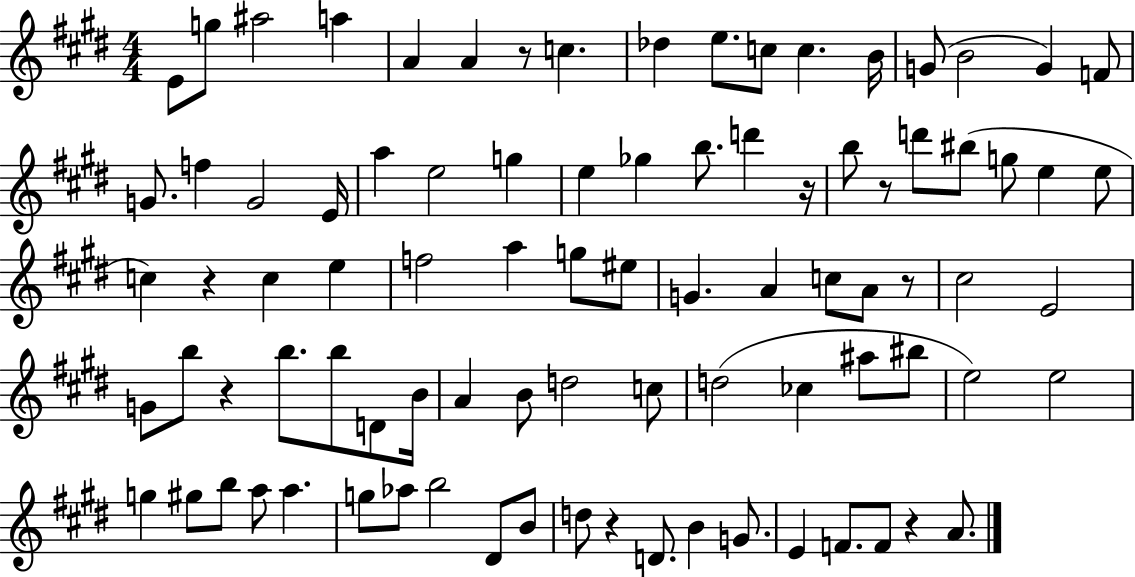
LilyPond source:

{
  \clef treble
  \numericTimeSignature
  \time 4/4
  \key e \major
  e'8 g''8 ais''2 a''4 | a'4 a'4 r8 c''4. | des''4 e''8. c''8 c''4. b'16 | g'8( b'2 g'4) f'8 | \break g'8. f''4 g'2 e'16 | a''4 e''2 g''4 | e''4 ges''4 b''8. d'''4 r16 | b''8 r8 d'''8 bis''8( g''8 e''4 e''8 | \break c''4) r4 c''4 e''4 | f''2 a''4 g''8 eis''8 | g'4. a'4 c''8 a'8 r8 | cis''2 e'2 | \break g'8 b''8 r4 b''8. b''8 d'8 b'16 | a'4 b'8 d''2 c''8 | d''2( ces''4 ais''8 bis''8 | e''2) e''2 | \break g''4 gis''8 b''8 a''8 a''4. | g''8 aes''8 b''2 dis'8 b'8 | d''8 r4 d'8. b'4 g'8. | e'4 f'8. f'8 r4 a'8. | \break \bar "|."
}